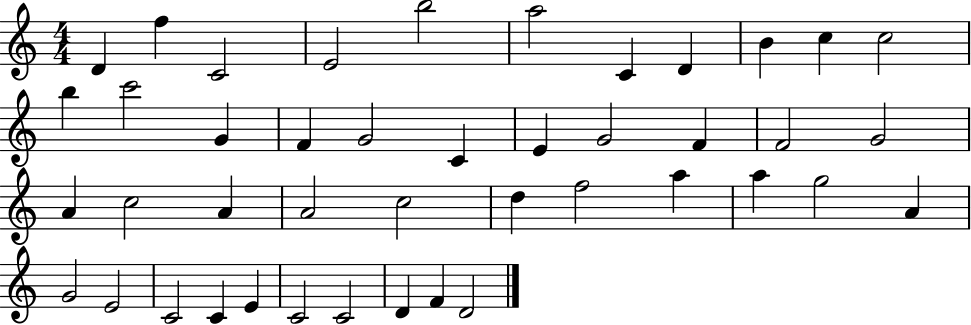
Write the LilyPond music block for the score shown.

{
  \clef treble
  \numericTimeSignature
  \time 4/4
  \key c \major
  d'4 f''4 c'2 | e'2 b''2 | a''2 c'4 d'4 | b'4 c''4 c''2 | \break b''4 c'''2 g'4 | f'4 g'2 c'4 | e'4 g'2 f'4 | f'2 g'2 | \break a'4 c''2 a'4 | a'2 c''2 | d''4 f''2 a''4 | a''4 g''2 a'4 | \break g'2 e'2 | c'2 c'4 e'4 | c'2 c'2 | d'4 f'4 d'2 | \break \bar "|."
}